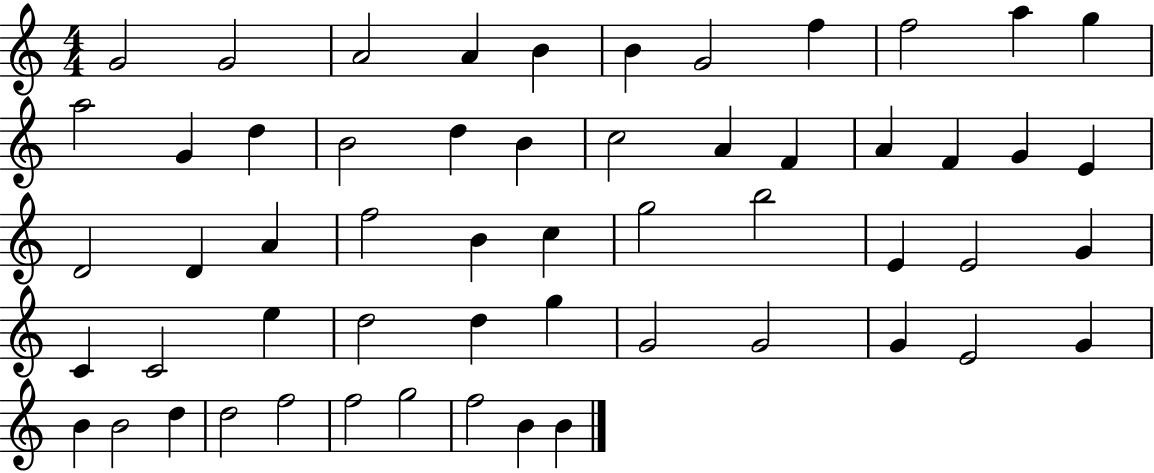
{
  \clef treble
  \numericTimeSignature
  \time 4/4
  \key c \major
  g'2 g'2 | a'2 a'4 b'4 | b'4 g'2 f''4 | f''2 a''4 g''4 | \break a''2 g'4 d''4 | b'2 d''4 b'4 | c''2 a'4 f'4 | a'4 f'4 g'4 e'4 | \break d'2 d'4 a'4 | f''2 b'4 c''4 | g''2 b''2 | e'4 e'2 g'4 | \break c'4 c'2 e''4 | d''2 d''4 g''4 | g'2 g'2 | g'4 e'2 g'4 | \break b'4 b'2 d''4 | d''2 f''2 | f''2 g''2 | f''2 b'4 b'4 | \break \bar "|."
}